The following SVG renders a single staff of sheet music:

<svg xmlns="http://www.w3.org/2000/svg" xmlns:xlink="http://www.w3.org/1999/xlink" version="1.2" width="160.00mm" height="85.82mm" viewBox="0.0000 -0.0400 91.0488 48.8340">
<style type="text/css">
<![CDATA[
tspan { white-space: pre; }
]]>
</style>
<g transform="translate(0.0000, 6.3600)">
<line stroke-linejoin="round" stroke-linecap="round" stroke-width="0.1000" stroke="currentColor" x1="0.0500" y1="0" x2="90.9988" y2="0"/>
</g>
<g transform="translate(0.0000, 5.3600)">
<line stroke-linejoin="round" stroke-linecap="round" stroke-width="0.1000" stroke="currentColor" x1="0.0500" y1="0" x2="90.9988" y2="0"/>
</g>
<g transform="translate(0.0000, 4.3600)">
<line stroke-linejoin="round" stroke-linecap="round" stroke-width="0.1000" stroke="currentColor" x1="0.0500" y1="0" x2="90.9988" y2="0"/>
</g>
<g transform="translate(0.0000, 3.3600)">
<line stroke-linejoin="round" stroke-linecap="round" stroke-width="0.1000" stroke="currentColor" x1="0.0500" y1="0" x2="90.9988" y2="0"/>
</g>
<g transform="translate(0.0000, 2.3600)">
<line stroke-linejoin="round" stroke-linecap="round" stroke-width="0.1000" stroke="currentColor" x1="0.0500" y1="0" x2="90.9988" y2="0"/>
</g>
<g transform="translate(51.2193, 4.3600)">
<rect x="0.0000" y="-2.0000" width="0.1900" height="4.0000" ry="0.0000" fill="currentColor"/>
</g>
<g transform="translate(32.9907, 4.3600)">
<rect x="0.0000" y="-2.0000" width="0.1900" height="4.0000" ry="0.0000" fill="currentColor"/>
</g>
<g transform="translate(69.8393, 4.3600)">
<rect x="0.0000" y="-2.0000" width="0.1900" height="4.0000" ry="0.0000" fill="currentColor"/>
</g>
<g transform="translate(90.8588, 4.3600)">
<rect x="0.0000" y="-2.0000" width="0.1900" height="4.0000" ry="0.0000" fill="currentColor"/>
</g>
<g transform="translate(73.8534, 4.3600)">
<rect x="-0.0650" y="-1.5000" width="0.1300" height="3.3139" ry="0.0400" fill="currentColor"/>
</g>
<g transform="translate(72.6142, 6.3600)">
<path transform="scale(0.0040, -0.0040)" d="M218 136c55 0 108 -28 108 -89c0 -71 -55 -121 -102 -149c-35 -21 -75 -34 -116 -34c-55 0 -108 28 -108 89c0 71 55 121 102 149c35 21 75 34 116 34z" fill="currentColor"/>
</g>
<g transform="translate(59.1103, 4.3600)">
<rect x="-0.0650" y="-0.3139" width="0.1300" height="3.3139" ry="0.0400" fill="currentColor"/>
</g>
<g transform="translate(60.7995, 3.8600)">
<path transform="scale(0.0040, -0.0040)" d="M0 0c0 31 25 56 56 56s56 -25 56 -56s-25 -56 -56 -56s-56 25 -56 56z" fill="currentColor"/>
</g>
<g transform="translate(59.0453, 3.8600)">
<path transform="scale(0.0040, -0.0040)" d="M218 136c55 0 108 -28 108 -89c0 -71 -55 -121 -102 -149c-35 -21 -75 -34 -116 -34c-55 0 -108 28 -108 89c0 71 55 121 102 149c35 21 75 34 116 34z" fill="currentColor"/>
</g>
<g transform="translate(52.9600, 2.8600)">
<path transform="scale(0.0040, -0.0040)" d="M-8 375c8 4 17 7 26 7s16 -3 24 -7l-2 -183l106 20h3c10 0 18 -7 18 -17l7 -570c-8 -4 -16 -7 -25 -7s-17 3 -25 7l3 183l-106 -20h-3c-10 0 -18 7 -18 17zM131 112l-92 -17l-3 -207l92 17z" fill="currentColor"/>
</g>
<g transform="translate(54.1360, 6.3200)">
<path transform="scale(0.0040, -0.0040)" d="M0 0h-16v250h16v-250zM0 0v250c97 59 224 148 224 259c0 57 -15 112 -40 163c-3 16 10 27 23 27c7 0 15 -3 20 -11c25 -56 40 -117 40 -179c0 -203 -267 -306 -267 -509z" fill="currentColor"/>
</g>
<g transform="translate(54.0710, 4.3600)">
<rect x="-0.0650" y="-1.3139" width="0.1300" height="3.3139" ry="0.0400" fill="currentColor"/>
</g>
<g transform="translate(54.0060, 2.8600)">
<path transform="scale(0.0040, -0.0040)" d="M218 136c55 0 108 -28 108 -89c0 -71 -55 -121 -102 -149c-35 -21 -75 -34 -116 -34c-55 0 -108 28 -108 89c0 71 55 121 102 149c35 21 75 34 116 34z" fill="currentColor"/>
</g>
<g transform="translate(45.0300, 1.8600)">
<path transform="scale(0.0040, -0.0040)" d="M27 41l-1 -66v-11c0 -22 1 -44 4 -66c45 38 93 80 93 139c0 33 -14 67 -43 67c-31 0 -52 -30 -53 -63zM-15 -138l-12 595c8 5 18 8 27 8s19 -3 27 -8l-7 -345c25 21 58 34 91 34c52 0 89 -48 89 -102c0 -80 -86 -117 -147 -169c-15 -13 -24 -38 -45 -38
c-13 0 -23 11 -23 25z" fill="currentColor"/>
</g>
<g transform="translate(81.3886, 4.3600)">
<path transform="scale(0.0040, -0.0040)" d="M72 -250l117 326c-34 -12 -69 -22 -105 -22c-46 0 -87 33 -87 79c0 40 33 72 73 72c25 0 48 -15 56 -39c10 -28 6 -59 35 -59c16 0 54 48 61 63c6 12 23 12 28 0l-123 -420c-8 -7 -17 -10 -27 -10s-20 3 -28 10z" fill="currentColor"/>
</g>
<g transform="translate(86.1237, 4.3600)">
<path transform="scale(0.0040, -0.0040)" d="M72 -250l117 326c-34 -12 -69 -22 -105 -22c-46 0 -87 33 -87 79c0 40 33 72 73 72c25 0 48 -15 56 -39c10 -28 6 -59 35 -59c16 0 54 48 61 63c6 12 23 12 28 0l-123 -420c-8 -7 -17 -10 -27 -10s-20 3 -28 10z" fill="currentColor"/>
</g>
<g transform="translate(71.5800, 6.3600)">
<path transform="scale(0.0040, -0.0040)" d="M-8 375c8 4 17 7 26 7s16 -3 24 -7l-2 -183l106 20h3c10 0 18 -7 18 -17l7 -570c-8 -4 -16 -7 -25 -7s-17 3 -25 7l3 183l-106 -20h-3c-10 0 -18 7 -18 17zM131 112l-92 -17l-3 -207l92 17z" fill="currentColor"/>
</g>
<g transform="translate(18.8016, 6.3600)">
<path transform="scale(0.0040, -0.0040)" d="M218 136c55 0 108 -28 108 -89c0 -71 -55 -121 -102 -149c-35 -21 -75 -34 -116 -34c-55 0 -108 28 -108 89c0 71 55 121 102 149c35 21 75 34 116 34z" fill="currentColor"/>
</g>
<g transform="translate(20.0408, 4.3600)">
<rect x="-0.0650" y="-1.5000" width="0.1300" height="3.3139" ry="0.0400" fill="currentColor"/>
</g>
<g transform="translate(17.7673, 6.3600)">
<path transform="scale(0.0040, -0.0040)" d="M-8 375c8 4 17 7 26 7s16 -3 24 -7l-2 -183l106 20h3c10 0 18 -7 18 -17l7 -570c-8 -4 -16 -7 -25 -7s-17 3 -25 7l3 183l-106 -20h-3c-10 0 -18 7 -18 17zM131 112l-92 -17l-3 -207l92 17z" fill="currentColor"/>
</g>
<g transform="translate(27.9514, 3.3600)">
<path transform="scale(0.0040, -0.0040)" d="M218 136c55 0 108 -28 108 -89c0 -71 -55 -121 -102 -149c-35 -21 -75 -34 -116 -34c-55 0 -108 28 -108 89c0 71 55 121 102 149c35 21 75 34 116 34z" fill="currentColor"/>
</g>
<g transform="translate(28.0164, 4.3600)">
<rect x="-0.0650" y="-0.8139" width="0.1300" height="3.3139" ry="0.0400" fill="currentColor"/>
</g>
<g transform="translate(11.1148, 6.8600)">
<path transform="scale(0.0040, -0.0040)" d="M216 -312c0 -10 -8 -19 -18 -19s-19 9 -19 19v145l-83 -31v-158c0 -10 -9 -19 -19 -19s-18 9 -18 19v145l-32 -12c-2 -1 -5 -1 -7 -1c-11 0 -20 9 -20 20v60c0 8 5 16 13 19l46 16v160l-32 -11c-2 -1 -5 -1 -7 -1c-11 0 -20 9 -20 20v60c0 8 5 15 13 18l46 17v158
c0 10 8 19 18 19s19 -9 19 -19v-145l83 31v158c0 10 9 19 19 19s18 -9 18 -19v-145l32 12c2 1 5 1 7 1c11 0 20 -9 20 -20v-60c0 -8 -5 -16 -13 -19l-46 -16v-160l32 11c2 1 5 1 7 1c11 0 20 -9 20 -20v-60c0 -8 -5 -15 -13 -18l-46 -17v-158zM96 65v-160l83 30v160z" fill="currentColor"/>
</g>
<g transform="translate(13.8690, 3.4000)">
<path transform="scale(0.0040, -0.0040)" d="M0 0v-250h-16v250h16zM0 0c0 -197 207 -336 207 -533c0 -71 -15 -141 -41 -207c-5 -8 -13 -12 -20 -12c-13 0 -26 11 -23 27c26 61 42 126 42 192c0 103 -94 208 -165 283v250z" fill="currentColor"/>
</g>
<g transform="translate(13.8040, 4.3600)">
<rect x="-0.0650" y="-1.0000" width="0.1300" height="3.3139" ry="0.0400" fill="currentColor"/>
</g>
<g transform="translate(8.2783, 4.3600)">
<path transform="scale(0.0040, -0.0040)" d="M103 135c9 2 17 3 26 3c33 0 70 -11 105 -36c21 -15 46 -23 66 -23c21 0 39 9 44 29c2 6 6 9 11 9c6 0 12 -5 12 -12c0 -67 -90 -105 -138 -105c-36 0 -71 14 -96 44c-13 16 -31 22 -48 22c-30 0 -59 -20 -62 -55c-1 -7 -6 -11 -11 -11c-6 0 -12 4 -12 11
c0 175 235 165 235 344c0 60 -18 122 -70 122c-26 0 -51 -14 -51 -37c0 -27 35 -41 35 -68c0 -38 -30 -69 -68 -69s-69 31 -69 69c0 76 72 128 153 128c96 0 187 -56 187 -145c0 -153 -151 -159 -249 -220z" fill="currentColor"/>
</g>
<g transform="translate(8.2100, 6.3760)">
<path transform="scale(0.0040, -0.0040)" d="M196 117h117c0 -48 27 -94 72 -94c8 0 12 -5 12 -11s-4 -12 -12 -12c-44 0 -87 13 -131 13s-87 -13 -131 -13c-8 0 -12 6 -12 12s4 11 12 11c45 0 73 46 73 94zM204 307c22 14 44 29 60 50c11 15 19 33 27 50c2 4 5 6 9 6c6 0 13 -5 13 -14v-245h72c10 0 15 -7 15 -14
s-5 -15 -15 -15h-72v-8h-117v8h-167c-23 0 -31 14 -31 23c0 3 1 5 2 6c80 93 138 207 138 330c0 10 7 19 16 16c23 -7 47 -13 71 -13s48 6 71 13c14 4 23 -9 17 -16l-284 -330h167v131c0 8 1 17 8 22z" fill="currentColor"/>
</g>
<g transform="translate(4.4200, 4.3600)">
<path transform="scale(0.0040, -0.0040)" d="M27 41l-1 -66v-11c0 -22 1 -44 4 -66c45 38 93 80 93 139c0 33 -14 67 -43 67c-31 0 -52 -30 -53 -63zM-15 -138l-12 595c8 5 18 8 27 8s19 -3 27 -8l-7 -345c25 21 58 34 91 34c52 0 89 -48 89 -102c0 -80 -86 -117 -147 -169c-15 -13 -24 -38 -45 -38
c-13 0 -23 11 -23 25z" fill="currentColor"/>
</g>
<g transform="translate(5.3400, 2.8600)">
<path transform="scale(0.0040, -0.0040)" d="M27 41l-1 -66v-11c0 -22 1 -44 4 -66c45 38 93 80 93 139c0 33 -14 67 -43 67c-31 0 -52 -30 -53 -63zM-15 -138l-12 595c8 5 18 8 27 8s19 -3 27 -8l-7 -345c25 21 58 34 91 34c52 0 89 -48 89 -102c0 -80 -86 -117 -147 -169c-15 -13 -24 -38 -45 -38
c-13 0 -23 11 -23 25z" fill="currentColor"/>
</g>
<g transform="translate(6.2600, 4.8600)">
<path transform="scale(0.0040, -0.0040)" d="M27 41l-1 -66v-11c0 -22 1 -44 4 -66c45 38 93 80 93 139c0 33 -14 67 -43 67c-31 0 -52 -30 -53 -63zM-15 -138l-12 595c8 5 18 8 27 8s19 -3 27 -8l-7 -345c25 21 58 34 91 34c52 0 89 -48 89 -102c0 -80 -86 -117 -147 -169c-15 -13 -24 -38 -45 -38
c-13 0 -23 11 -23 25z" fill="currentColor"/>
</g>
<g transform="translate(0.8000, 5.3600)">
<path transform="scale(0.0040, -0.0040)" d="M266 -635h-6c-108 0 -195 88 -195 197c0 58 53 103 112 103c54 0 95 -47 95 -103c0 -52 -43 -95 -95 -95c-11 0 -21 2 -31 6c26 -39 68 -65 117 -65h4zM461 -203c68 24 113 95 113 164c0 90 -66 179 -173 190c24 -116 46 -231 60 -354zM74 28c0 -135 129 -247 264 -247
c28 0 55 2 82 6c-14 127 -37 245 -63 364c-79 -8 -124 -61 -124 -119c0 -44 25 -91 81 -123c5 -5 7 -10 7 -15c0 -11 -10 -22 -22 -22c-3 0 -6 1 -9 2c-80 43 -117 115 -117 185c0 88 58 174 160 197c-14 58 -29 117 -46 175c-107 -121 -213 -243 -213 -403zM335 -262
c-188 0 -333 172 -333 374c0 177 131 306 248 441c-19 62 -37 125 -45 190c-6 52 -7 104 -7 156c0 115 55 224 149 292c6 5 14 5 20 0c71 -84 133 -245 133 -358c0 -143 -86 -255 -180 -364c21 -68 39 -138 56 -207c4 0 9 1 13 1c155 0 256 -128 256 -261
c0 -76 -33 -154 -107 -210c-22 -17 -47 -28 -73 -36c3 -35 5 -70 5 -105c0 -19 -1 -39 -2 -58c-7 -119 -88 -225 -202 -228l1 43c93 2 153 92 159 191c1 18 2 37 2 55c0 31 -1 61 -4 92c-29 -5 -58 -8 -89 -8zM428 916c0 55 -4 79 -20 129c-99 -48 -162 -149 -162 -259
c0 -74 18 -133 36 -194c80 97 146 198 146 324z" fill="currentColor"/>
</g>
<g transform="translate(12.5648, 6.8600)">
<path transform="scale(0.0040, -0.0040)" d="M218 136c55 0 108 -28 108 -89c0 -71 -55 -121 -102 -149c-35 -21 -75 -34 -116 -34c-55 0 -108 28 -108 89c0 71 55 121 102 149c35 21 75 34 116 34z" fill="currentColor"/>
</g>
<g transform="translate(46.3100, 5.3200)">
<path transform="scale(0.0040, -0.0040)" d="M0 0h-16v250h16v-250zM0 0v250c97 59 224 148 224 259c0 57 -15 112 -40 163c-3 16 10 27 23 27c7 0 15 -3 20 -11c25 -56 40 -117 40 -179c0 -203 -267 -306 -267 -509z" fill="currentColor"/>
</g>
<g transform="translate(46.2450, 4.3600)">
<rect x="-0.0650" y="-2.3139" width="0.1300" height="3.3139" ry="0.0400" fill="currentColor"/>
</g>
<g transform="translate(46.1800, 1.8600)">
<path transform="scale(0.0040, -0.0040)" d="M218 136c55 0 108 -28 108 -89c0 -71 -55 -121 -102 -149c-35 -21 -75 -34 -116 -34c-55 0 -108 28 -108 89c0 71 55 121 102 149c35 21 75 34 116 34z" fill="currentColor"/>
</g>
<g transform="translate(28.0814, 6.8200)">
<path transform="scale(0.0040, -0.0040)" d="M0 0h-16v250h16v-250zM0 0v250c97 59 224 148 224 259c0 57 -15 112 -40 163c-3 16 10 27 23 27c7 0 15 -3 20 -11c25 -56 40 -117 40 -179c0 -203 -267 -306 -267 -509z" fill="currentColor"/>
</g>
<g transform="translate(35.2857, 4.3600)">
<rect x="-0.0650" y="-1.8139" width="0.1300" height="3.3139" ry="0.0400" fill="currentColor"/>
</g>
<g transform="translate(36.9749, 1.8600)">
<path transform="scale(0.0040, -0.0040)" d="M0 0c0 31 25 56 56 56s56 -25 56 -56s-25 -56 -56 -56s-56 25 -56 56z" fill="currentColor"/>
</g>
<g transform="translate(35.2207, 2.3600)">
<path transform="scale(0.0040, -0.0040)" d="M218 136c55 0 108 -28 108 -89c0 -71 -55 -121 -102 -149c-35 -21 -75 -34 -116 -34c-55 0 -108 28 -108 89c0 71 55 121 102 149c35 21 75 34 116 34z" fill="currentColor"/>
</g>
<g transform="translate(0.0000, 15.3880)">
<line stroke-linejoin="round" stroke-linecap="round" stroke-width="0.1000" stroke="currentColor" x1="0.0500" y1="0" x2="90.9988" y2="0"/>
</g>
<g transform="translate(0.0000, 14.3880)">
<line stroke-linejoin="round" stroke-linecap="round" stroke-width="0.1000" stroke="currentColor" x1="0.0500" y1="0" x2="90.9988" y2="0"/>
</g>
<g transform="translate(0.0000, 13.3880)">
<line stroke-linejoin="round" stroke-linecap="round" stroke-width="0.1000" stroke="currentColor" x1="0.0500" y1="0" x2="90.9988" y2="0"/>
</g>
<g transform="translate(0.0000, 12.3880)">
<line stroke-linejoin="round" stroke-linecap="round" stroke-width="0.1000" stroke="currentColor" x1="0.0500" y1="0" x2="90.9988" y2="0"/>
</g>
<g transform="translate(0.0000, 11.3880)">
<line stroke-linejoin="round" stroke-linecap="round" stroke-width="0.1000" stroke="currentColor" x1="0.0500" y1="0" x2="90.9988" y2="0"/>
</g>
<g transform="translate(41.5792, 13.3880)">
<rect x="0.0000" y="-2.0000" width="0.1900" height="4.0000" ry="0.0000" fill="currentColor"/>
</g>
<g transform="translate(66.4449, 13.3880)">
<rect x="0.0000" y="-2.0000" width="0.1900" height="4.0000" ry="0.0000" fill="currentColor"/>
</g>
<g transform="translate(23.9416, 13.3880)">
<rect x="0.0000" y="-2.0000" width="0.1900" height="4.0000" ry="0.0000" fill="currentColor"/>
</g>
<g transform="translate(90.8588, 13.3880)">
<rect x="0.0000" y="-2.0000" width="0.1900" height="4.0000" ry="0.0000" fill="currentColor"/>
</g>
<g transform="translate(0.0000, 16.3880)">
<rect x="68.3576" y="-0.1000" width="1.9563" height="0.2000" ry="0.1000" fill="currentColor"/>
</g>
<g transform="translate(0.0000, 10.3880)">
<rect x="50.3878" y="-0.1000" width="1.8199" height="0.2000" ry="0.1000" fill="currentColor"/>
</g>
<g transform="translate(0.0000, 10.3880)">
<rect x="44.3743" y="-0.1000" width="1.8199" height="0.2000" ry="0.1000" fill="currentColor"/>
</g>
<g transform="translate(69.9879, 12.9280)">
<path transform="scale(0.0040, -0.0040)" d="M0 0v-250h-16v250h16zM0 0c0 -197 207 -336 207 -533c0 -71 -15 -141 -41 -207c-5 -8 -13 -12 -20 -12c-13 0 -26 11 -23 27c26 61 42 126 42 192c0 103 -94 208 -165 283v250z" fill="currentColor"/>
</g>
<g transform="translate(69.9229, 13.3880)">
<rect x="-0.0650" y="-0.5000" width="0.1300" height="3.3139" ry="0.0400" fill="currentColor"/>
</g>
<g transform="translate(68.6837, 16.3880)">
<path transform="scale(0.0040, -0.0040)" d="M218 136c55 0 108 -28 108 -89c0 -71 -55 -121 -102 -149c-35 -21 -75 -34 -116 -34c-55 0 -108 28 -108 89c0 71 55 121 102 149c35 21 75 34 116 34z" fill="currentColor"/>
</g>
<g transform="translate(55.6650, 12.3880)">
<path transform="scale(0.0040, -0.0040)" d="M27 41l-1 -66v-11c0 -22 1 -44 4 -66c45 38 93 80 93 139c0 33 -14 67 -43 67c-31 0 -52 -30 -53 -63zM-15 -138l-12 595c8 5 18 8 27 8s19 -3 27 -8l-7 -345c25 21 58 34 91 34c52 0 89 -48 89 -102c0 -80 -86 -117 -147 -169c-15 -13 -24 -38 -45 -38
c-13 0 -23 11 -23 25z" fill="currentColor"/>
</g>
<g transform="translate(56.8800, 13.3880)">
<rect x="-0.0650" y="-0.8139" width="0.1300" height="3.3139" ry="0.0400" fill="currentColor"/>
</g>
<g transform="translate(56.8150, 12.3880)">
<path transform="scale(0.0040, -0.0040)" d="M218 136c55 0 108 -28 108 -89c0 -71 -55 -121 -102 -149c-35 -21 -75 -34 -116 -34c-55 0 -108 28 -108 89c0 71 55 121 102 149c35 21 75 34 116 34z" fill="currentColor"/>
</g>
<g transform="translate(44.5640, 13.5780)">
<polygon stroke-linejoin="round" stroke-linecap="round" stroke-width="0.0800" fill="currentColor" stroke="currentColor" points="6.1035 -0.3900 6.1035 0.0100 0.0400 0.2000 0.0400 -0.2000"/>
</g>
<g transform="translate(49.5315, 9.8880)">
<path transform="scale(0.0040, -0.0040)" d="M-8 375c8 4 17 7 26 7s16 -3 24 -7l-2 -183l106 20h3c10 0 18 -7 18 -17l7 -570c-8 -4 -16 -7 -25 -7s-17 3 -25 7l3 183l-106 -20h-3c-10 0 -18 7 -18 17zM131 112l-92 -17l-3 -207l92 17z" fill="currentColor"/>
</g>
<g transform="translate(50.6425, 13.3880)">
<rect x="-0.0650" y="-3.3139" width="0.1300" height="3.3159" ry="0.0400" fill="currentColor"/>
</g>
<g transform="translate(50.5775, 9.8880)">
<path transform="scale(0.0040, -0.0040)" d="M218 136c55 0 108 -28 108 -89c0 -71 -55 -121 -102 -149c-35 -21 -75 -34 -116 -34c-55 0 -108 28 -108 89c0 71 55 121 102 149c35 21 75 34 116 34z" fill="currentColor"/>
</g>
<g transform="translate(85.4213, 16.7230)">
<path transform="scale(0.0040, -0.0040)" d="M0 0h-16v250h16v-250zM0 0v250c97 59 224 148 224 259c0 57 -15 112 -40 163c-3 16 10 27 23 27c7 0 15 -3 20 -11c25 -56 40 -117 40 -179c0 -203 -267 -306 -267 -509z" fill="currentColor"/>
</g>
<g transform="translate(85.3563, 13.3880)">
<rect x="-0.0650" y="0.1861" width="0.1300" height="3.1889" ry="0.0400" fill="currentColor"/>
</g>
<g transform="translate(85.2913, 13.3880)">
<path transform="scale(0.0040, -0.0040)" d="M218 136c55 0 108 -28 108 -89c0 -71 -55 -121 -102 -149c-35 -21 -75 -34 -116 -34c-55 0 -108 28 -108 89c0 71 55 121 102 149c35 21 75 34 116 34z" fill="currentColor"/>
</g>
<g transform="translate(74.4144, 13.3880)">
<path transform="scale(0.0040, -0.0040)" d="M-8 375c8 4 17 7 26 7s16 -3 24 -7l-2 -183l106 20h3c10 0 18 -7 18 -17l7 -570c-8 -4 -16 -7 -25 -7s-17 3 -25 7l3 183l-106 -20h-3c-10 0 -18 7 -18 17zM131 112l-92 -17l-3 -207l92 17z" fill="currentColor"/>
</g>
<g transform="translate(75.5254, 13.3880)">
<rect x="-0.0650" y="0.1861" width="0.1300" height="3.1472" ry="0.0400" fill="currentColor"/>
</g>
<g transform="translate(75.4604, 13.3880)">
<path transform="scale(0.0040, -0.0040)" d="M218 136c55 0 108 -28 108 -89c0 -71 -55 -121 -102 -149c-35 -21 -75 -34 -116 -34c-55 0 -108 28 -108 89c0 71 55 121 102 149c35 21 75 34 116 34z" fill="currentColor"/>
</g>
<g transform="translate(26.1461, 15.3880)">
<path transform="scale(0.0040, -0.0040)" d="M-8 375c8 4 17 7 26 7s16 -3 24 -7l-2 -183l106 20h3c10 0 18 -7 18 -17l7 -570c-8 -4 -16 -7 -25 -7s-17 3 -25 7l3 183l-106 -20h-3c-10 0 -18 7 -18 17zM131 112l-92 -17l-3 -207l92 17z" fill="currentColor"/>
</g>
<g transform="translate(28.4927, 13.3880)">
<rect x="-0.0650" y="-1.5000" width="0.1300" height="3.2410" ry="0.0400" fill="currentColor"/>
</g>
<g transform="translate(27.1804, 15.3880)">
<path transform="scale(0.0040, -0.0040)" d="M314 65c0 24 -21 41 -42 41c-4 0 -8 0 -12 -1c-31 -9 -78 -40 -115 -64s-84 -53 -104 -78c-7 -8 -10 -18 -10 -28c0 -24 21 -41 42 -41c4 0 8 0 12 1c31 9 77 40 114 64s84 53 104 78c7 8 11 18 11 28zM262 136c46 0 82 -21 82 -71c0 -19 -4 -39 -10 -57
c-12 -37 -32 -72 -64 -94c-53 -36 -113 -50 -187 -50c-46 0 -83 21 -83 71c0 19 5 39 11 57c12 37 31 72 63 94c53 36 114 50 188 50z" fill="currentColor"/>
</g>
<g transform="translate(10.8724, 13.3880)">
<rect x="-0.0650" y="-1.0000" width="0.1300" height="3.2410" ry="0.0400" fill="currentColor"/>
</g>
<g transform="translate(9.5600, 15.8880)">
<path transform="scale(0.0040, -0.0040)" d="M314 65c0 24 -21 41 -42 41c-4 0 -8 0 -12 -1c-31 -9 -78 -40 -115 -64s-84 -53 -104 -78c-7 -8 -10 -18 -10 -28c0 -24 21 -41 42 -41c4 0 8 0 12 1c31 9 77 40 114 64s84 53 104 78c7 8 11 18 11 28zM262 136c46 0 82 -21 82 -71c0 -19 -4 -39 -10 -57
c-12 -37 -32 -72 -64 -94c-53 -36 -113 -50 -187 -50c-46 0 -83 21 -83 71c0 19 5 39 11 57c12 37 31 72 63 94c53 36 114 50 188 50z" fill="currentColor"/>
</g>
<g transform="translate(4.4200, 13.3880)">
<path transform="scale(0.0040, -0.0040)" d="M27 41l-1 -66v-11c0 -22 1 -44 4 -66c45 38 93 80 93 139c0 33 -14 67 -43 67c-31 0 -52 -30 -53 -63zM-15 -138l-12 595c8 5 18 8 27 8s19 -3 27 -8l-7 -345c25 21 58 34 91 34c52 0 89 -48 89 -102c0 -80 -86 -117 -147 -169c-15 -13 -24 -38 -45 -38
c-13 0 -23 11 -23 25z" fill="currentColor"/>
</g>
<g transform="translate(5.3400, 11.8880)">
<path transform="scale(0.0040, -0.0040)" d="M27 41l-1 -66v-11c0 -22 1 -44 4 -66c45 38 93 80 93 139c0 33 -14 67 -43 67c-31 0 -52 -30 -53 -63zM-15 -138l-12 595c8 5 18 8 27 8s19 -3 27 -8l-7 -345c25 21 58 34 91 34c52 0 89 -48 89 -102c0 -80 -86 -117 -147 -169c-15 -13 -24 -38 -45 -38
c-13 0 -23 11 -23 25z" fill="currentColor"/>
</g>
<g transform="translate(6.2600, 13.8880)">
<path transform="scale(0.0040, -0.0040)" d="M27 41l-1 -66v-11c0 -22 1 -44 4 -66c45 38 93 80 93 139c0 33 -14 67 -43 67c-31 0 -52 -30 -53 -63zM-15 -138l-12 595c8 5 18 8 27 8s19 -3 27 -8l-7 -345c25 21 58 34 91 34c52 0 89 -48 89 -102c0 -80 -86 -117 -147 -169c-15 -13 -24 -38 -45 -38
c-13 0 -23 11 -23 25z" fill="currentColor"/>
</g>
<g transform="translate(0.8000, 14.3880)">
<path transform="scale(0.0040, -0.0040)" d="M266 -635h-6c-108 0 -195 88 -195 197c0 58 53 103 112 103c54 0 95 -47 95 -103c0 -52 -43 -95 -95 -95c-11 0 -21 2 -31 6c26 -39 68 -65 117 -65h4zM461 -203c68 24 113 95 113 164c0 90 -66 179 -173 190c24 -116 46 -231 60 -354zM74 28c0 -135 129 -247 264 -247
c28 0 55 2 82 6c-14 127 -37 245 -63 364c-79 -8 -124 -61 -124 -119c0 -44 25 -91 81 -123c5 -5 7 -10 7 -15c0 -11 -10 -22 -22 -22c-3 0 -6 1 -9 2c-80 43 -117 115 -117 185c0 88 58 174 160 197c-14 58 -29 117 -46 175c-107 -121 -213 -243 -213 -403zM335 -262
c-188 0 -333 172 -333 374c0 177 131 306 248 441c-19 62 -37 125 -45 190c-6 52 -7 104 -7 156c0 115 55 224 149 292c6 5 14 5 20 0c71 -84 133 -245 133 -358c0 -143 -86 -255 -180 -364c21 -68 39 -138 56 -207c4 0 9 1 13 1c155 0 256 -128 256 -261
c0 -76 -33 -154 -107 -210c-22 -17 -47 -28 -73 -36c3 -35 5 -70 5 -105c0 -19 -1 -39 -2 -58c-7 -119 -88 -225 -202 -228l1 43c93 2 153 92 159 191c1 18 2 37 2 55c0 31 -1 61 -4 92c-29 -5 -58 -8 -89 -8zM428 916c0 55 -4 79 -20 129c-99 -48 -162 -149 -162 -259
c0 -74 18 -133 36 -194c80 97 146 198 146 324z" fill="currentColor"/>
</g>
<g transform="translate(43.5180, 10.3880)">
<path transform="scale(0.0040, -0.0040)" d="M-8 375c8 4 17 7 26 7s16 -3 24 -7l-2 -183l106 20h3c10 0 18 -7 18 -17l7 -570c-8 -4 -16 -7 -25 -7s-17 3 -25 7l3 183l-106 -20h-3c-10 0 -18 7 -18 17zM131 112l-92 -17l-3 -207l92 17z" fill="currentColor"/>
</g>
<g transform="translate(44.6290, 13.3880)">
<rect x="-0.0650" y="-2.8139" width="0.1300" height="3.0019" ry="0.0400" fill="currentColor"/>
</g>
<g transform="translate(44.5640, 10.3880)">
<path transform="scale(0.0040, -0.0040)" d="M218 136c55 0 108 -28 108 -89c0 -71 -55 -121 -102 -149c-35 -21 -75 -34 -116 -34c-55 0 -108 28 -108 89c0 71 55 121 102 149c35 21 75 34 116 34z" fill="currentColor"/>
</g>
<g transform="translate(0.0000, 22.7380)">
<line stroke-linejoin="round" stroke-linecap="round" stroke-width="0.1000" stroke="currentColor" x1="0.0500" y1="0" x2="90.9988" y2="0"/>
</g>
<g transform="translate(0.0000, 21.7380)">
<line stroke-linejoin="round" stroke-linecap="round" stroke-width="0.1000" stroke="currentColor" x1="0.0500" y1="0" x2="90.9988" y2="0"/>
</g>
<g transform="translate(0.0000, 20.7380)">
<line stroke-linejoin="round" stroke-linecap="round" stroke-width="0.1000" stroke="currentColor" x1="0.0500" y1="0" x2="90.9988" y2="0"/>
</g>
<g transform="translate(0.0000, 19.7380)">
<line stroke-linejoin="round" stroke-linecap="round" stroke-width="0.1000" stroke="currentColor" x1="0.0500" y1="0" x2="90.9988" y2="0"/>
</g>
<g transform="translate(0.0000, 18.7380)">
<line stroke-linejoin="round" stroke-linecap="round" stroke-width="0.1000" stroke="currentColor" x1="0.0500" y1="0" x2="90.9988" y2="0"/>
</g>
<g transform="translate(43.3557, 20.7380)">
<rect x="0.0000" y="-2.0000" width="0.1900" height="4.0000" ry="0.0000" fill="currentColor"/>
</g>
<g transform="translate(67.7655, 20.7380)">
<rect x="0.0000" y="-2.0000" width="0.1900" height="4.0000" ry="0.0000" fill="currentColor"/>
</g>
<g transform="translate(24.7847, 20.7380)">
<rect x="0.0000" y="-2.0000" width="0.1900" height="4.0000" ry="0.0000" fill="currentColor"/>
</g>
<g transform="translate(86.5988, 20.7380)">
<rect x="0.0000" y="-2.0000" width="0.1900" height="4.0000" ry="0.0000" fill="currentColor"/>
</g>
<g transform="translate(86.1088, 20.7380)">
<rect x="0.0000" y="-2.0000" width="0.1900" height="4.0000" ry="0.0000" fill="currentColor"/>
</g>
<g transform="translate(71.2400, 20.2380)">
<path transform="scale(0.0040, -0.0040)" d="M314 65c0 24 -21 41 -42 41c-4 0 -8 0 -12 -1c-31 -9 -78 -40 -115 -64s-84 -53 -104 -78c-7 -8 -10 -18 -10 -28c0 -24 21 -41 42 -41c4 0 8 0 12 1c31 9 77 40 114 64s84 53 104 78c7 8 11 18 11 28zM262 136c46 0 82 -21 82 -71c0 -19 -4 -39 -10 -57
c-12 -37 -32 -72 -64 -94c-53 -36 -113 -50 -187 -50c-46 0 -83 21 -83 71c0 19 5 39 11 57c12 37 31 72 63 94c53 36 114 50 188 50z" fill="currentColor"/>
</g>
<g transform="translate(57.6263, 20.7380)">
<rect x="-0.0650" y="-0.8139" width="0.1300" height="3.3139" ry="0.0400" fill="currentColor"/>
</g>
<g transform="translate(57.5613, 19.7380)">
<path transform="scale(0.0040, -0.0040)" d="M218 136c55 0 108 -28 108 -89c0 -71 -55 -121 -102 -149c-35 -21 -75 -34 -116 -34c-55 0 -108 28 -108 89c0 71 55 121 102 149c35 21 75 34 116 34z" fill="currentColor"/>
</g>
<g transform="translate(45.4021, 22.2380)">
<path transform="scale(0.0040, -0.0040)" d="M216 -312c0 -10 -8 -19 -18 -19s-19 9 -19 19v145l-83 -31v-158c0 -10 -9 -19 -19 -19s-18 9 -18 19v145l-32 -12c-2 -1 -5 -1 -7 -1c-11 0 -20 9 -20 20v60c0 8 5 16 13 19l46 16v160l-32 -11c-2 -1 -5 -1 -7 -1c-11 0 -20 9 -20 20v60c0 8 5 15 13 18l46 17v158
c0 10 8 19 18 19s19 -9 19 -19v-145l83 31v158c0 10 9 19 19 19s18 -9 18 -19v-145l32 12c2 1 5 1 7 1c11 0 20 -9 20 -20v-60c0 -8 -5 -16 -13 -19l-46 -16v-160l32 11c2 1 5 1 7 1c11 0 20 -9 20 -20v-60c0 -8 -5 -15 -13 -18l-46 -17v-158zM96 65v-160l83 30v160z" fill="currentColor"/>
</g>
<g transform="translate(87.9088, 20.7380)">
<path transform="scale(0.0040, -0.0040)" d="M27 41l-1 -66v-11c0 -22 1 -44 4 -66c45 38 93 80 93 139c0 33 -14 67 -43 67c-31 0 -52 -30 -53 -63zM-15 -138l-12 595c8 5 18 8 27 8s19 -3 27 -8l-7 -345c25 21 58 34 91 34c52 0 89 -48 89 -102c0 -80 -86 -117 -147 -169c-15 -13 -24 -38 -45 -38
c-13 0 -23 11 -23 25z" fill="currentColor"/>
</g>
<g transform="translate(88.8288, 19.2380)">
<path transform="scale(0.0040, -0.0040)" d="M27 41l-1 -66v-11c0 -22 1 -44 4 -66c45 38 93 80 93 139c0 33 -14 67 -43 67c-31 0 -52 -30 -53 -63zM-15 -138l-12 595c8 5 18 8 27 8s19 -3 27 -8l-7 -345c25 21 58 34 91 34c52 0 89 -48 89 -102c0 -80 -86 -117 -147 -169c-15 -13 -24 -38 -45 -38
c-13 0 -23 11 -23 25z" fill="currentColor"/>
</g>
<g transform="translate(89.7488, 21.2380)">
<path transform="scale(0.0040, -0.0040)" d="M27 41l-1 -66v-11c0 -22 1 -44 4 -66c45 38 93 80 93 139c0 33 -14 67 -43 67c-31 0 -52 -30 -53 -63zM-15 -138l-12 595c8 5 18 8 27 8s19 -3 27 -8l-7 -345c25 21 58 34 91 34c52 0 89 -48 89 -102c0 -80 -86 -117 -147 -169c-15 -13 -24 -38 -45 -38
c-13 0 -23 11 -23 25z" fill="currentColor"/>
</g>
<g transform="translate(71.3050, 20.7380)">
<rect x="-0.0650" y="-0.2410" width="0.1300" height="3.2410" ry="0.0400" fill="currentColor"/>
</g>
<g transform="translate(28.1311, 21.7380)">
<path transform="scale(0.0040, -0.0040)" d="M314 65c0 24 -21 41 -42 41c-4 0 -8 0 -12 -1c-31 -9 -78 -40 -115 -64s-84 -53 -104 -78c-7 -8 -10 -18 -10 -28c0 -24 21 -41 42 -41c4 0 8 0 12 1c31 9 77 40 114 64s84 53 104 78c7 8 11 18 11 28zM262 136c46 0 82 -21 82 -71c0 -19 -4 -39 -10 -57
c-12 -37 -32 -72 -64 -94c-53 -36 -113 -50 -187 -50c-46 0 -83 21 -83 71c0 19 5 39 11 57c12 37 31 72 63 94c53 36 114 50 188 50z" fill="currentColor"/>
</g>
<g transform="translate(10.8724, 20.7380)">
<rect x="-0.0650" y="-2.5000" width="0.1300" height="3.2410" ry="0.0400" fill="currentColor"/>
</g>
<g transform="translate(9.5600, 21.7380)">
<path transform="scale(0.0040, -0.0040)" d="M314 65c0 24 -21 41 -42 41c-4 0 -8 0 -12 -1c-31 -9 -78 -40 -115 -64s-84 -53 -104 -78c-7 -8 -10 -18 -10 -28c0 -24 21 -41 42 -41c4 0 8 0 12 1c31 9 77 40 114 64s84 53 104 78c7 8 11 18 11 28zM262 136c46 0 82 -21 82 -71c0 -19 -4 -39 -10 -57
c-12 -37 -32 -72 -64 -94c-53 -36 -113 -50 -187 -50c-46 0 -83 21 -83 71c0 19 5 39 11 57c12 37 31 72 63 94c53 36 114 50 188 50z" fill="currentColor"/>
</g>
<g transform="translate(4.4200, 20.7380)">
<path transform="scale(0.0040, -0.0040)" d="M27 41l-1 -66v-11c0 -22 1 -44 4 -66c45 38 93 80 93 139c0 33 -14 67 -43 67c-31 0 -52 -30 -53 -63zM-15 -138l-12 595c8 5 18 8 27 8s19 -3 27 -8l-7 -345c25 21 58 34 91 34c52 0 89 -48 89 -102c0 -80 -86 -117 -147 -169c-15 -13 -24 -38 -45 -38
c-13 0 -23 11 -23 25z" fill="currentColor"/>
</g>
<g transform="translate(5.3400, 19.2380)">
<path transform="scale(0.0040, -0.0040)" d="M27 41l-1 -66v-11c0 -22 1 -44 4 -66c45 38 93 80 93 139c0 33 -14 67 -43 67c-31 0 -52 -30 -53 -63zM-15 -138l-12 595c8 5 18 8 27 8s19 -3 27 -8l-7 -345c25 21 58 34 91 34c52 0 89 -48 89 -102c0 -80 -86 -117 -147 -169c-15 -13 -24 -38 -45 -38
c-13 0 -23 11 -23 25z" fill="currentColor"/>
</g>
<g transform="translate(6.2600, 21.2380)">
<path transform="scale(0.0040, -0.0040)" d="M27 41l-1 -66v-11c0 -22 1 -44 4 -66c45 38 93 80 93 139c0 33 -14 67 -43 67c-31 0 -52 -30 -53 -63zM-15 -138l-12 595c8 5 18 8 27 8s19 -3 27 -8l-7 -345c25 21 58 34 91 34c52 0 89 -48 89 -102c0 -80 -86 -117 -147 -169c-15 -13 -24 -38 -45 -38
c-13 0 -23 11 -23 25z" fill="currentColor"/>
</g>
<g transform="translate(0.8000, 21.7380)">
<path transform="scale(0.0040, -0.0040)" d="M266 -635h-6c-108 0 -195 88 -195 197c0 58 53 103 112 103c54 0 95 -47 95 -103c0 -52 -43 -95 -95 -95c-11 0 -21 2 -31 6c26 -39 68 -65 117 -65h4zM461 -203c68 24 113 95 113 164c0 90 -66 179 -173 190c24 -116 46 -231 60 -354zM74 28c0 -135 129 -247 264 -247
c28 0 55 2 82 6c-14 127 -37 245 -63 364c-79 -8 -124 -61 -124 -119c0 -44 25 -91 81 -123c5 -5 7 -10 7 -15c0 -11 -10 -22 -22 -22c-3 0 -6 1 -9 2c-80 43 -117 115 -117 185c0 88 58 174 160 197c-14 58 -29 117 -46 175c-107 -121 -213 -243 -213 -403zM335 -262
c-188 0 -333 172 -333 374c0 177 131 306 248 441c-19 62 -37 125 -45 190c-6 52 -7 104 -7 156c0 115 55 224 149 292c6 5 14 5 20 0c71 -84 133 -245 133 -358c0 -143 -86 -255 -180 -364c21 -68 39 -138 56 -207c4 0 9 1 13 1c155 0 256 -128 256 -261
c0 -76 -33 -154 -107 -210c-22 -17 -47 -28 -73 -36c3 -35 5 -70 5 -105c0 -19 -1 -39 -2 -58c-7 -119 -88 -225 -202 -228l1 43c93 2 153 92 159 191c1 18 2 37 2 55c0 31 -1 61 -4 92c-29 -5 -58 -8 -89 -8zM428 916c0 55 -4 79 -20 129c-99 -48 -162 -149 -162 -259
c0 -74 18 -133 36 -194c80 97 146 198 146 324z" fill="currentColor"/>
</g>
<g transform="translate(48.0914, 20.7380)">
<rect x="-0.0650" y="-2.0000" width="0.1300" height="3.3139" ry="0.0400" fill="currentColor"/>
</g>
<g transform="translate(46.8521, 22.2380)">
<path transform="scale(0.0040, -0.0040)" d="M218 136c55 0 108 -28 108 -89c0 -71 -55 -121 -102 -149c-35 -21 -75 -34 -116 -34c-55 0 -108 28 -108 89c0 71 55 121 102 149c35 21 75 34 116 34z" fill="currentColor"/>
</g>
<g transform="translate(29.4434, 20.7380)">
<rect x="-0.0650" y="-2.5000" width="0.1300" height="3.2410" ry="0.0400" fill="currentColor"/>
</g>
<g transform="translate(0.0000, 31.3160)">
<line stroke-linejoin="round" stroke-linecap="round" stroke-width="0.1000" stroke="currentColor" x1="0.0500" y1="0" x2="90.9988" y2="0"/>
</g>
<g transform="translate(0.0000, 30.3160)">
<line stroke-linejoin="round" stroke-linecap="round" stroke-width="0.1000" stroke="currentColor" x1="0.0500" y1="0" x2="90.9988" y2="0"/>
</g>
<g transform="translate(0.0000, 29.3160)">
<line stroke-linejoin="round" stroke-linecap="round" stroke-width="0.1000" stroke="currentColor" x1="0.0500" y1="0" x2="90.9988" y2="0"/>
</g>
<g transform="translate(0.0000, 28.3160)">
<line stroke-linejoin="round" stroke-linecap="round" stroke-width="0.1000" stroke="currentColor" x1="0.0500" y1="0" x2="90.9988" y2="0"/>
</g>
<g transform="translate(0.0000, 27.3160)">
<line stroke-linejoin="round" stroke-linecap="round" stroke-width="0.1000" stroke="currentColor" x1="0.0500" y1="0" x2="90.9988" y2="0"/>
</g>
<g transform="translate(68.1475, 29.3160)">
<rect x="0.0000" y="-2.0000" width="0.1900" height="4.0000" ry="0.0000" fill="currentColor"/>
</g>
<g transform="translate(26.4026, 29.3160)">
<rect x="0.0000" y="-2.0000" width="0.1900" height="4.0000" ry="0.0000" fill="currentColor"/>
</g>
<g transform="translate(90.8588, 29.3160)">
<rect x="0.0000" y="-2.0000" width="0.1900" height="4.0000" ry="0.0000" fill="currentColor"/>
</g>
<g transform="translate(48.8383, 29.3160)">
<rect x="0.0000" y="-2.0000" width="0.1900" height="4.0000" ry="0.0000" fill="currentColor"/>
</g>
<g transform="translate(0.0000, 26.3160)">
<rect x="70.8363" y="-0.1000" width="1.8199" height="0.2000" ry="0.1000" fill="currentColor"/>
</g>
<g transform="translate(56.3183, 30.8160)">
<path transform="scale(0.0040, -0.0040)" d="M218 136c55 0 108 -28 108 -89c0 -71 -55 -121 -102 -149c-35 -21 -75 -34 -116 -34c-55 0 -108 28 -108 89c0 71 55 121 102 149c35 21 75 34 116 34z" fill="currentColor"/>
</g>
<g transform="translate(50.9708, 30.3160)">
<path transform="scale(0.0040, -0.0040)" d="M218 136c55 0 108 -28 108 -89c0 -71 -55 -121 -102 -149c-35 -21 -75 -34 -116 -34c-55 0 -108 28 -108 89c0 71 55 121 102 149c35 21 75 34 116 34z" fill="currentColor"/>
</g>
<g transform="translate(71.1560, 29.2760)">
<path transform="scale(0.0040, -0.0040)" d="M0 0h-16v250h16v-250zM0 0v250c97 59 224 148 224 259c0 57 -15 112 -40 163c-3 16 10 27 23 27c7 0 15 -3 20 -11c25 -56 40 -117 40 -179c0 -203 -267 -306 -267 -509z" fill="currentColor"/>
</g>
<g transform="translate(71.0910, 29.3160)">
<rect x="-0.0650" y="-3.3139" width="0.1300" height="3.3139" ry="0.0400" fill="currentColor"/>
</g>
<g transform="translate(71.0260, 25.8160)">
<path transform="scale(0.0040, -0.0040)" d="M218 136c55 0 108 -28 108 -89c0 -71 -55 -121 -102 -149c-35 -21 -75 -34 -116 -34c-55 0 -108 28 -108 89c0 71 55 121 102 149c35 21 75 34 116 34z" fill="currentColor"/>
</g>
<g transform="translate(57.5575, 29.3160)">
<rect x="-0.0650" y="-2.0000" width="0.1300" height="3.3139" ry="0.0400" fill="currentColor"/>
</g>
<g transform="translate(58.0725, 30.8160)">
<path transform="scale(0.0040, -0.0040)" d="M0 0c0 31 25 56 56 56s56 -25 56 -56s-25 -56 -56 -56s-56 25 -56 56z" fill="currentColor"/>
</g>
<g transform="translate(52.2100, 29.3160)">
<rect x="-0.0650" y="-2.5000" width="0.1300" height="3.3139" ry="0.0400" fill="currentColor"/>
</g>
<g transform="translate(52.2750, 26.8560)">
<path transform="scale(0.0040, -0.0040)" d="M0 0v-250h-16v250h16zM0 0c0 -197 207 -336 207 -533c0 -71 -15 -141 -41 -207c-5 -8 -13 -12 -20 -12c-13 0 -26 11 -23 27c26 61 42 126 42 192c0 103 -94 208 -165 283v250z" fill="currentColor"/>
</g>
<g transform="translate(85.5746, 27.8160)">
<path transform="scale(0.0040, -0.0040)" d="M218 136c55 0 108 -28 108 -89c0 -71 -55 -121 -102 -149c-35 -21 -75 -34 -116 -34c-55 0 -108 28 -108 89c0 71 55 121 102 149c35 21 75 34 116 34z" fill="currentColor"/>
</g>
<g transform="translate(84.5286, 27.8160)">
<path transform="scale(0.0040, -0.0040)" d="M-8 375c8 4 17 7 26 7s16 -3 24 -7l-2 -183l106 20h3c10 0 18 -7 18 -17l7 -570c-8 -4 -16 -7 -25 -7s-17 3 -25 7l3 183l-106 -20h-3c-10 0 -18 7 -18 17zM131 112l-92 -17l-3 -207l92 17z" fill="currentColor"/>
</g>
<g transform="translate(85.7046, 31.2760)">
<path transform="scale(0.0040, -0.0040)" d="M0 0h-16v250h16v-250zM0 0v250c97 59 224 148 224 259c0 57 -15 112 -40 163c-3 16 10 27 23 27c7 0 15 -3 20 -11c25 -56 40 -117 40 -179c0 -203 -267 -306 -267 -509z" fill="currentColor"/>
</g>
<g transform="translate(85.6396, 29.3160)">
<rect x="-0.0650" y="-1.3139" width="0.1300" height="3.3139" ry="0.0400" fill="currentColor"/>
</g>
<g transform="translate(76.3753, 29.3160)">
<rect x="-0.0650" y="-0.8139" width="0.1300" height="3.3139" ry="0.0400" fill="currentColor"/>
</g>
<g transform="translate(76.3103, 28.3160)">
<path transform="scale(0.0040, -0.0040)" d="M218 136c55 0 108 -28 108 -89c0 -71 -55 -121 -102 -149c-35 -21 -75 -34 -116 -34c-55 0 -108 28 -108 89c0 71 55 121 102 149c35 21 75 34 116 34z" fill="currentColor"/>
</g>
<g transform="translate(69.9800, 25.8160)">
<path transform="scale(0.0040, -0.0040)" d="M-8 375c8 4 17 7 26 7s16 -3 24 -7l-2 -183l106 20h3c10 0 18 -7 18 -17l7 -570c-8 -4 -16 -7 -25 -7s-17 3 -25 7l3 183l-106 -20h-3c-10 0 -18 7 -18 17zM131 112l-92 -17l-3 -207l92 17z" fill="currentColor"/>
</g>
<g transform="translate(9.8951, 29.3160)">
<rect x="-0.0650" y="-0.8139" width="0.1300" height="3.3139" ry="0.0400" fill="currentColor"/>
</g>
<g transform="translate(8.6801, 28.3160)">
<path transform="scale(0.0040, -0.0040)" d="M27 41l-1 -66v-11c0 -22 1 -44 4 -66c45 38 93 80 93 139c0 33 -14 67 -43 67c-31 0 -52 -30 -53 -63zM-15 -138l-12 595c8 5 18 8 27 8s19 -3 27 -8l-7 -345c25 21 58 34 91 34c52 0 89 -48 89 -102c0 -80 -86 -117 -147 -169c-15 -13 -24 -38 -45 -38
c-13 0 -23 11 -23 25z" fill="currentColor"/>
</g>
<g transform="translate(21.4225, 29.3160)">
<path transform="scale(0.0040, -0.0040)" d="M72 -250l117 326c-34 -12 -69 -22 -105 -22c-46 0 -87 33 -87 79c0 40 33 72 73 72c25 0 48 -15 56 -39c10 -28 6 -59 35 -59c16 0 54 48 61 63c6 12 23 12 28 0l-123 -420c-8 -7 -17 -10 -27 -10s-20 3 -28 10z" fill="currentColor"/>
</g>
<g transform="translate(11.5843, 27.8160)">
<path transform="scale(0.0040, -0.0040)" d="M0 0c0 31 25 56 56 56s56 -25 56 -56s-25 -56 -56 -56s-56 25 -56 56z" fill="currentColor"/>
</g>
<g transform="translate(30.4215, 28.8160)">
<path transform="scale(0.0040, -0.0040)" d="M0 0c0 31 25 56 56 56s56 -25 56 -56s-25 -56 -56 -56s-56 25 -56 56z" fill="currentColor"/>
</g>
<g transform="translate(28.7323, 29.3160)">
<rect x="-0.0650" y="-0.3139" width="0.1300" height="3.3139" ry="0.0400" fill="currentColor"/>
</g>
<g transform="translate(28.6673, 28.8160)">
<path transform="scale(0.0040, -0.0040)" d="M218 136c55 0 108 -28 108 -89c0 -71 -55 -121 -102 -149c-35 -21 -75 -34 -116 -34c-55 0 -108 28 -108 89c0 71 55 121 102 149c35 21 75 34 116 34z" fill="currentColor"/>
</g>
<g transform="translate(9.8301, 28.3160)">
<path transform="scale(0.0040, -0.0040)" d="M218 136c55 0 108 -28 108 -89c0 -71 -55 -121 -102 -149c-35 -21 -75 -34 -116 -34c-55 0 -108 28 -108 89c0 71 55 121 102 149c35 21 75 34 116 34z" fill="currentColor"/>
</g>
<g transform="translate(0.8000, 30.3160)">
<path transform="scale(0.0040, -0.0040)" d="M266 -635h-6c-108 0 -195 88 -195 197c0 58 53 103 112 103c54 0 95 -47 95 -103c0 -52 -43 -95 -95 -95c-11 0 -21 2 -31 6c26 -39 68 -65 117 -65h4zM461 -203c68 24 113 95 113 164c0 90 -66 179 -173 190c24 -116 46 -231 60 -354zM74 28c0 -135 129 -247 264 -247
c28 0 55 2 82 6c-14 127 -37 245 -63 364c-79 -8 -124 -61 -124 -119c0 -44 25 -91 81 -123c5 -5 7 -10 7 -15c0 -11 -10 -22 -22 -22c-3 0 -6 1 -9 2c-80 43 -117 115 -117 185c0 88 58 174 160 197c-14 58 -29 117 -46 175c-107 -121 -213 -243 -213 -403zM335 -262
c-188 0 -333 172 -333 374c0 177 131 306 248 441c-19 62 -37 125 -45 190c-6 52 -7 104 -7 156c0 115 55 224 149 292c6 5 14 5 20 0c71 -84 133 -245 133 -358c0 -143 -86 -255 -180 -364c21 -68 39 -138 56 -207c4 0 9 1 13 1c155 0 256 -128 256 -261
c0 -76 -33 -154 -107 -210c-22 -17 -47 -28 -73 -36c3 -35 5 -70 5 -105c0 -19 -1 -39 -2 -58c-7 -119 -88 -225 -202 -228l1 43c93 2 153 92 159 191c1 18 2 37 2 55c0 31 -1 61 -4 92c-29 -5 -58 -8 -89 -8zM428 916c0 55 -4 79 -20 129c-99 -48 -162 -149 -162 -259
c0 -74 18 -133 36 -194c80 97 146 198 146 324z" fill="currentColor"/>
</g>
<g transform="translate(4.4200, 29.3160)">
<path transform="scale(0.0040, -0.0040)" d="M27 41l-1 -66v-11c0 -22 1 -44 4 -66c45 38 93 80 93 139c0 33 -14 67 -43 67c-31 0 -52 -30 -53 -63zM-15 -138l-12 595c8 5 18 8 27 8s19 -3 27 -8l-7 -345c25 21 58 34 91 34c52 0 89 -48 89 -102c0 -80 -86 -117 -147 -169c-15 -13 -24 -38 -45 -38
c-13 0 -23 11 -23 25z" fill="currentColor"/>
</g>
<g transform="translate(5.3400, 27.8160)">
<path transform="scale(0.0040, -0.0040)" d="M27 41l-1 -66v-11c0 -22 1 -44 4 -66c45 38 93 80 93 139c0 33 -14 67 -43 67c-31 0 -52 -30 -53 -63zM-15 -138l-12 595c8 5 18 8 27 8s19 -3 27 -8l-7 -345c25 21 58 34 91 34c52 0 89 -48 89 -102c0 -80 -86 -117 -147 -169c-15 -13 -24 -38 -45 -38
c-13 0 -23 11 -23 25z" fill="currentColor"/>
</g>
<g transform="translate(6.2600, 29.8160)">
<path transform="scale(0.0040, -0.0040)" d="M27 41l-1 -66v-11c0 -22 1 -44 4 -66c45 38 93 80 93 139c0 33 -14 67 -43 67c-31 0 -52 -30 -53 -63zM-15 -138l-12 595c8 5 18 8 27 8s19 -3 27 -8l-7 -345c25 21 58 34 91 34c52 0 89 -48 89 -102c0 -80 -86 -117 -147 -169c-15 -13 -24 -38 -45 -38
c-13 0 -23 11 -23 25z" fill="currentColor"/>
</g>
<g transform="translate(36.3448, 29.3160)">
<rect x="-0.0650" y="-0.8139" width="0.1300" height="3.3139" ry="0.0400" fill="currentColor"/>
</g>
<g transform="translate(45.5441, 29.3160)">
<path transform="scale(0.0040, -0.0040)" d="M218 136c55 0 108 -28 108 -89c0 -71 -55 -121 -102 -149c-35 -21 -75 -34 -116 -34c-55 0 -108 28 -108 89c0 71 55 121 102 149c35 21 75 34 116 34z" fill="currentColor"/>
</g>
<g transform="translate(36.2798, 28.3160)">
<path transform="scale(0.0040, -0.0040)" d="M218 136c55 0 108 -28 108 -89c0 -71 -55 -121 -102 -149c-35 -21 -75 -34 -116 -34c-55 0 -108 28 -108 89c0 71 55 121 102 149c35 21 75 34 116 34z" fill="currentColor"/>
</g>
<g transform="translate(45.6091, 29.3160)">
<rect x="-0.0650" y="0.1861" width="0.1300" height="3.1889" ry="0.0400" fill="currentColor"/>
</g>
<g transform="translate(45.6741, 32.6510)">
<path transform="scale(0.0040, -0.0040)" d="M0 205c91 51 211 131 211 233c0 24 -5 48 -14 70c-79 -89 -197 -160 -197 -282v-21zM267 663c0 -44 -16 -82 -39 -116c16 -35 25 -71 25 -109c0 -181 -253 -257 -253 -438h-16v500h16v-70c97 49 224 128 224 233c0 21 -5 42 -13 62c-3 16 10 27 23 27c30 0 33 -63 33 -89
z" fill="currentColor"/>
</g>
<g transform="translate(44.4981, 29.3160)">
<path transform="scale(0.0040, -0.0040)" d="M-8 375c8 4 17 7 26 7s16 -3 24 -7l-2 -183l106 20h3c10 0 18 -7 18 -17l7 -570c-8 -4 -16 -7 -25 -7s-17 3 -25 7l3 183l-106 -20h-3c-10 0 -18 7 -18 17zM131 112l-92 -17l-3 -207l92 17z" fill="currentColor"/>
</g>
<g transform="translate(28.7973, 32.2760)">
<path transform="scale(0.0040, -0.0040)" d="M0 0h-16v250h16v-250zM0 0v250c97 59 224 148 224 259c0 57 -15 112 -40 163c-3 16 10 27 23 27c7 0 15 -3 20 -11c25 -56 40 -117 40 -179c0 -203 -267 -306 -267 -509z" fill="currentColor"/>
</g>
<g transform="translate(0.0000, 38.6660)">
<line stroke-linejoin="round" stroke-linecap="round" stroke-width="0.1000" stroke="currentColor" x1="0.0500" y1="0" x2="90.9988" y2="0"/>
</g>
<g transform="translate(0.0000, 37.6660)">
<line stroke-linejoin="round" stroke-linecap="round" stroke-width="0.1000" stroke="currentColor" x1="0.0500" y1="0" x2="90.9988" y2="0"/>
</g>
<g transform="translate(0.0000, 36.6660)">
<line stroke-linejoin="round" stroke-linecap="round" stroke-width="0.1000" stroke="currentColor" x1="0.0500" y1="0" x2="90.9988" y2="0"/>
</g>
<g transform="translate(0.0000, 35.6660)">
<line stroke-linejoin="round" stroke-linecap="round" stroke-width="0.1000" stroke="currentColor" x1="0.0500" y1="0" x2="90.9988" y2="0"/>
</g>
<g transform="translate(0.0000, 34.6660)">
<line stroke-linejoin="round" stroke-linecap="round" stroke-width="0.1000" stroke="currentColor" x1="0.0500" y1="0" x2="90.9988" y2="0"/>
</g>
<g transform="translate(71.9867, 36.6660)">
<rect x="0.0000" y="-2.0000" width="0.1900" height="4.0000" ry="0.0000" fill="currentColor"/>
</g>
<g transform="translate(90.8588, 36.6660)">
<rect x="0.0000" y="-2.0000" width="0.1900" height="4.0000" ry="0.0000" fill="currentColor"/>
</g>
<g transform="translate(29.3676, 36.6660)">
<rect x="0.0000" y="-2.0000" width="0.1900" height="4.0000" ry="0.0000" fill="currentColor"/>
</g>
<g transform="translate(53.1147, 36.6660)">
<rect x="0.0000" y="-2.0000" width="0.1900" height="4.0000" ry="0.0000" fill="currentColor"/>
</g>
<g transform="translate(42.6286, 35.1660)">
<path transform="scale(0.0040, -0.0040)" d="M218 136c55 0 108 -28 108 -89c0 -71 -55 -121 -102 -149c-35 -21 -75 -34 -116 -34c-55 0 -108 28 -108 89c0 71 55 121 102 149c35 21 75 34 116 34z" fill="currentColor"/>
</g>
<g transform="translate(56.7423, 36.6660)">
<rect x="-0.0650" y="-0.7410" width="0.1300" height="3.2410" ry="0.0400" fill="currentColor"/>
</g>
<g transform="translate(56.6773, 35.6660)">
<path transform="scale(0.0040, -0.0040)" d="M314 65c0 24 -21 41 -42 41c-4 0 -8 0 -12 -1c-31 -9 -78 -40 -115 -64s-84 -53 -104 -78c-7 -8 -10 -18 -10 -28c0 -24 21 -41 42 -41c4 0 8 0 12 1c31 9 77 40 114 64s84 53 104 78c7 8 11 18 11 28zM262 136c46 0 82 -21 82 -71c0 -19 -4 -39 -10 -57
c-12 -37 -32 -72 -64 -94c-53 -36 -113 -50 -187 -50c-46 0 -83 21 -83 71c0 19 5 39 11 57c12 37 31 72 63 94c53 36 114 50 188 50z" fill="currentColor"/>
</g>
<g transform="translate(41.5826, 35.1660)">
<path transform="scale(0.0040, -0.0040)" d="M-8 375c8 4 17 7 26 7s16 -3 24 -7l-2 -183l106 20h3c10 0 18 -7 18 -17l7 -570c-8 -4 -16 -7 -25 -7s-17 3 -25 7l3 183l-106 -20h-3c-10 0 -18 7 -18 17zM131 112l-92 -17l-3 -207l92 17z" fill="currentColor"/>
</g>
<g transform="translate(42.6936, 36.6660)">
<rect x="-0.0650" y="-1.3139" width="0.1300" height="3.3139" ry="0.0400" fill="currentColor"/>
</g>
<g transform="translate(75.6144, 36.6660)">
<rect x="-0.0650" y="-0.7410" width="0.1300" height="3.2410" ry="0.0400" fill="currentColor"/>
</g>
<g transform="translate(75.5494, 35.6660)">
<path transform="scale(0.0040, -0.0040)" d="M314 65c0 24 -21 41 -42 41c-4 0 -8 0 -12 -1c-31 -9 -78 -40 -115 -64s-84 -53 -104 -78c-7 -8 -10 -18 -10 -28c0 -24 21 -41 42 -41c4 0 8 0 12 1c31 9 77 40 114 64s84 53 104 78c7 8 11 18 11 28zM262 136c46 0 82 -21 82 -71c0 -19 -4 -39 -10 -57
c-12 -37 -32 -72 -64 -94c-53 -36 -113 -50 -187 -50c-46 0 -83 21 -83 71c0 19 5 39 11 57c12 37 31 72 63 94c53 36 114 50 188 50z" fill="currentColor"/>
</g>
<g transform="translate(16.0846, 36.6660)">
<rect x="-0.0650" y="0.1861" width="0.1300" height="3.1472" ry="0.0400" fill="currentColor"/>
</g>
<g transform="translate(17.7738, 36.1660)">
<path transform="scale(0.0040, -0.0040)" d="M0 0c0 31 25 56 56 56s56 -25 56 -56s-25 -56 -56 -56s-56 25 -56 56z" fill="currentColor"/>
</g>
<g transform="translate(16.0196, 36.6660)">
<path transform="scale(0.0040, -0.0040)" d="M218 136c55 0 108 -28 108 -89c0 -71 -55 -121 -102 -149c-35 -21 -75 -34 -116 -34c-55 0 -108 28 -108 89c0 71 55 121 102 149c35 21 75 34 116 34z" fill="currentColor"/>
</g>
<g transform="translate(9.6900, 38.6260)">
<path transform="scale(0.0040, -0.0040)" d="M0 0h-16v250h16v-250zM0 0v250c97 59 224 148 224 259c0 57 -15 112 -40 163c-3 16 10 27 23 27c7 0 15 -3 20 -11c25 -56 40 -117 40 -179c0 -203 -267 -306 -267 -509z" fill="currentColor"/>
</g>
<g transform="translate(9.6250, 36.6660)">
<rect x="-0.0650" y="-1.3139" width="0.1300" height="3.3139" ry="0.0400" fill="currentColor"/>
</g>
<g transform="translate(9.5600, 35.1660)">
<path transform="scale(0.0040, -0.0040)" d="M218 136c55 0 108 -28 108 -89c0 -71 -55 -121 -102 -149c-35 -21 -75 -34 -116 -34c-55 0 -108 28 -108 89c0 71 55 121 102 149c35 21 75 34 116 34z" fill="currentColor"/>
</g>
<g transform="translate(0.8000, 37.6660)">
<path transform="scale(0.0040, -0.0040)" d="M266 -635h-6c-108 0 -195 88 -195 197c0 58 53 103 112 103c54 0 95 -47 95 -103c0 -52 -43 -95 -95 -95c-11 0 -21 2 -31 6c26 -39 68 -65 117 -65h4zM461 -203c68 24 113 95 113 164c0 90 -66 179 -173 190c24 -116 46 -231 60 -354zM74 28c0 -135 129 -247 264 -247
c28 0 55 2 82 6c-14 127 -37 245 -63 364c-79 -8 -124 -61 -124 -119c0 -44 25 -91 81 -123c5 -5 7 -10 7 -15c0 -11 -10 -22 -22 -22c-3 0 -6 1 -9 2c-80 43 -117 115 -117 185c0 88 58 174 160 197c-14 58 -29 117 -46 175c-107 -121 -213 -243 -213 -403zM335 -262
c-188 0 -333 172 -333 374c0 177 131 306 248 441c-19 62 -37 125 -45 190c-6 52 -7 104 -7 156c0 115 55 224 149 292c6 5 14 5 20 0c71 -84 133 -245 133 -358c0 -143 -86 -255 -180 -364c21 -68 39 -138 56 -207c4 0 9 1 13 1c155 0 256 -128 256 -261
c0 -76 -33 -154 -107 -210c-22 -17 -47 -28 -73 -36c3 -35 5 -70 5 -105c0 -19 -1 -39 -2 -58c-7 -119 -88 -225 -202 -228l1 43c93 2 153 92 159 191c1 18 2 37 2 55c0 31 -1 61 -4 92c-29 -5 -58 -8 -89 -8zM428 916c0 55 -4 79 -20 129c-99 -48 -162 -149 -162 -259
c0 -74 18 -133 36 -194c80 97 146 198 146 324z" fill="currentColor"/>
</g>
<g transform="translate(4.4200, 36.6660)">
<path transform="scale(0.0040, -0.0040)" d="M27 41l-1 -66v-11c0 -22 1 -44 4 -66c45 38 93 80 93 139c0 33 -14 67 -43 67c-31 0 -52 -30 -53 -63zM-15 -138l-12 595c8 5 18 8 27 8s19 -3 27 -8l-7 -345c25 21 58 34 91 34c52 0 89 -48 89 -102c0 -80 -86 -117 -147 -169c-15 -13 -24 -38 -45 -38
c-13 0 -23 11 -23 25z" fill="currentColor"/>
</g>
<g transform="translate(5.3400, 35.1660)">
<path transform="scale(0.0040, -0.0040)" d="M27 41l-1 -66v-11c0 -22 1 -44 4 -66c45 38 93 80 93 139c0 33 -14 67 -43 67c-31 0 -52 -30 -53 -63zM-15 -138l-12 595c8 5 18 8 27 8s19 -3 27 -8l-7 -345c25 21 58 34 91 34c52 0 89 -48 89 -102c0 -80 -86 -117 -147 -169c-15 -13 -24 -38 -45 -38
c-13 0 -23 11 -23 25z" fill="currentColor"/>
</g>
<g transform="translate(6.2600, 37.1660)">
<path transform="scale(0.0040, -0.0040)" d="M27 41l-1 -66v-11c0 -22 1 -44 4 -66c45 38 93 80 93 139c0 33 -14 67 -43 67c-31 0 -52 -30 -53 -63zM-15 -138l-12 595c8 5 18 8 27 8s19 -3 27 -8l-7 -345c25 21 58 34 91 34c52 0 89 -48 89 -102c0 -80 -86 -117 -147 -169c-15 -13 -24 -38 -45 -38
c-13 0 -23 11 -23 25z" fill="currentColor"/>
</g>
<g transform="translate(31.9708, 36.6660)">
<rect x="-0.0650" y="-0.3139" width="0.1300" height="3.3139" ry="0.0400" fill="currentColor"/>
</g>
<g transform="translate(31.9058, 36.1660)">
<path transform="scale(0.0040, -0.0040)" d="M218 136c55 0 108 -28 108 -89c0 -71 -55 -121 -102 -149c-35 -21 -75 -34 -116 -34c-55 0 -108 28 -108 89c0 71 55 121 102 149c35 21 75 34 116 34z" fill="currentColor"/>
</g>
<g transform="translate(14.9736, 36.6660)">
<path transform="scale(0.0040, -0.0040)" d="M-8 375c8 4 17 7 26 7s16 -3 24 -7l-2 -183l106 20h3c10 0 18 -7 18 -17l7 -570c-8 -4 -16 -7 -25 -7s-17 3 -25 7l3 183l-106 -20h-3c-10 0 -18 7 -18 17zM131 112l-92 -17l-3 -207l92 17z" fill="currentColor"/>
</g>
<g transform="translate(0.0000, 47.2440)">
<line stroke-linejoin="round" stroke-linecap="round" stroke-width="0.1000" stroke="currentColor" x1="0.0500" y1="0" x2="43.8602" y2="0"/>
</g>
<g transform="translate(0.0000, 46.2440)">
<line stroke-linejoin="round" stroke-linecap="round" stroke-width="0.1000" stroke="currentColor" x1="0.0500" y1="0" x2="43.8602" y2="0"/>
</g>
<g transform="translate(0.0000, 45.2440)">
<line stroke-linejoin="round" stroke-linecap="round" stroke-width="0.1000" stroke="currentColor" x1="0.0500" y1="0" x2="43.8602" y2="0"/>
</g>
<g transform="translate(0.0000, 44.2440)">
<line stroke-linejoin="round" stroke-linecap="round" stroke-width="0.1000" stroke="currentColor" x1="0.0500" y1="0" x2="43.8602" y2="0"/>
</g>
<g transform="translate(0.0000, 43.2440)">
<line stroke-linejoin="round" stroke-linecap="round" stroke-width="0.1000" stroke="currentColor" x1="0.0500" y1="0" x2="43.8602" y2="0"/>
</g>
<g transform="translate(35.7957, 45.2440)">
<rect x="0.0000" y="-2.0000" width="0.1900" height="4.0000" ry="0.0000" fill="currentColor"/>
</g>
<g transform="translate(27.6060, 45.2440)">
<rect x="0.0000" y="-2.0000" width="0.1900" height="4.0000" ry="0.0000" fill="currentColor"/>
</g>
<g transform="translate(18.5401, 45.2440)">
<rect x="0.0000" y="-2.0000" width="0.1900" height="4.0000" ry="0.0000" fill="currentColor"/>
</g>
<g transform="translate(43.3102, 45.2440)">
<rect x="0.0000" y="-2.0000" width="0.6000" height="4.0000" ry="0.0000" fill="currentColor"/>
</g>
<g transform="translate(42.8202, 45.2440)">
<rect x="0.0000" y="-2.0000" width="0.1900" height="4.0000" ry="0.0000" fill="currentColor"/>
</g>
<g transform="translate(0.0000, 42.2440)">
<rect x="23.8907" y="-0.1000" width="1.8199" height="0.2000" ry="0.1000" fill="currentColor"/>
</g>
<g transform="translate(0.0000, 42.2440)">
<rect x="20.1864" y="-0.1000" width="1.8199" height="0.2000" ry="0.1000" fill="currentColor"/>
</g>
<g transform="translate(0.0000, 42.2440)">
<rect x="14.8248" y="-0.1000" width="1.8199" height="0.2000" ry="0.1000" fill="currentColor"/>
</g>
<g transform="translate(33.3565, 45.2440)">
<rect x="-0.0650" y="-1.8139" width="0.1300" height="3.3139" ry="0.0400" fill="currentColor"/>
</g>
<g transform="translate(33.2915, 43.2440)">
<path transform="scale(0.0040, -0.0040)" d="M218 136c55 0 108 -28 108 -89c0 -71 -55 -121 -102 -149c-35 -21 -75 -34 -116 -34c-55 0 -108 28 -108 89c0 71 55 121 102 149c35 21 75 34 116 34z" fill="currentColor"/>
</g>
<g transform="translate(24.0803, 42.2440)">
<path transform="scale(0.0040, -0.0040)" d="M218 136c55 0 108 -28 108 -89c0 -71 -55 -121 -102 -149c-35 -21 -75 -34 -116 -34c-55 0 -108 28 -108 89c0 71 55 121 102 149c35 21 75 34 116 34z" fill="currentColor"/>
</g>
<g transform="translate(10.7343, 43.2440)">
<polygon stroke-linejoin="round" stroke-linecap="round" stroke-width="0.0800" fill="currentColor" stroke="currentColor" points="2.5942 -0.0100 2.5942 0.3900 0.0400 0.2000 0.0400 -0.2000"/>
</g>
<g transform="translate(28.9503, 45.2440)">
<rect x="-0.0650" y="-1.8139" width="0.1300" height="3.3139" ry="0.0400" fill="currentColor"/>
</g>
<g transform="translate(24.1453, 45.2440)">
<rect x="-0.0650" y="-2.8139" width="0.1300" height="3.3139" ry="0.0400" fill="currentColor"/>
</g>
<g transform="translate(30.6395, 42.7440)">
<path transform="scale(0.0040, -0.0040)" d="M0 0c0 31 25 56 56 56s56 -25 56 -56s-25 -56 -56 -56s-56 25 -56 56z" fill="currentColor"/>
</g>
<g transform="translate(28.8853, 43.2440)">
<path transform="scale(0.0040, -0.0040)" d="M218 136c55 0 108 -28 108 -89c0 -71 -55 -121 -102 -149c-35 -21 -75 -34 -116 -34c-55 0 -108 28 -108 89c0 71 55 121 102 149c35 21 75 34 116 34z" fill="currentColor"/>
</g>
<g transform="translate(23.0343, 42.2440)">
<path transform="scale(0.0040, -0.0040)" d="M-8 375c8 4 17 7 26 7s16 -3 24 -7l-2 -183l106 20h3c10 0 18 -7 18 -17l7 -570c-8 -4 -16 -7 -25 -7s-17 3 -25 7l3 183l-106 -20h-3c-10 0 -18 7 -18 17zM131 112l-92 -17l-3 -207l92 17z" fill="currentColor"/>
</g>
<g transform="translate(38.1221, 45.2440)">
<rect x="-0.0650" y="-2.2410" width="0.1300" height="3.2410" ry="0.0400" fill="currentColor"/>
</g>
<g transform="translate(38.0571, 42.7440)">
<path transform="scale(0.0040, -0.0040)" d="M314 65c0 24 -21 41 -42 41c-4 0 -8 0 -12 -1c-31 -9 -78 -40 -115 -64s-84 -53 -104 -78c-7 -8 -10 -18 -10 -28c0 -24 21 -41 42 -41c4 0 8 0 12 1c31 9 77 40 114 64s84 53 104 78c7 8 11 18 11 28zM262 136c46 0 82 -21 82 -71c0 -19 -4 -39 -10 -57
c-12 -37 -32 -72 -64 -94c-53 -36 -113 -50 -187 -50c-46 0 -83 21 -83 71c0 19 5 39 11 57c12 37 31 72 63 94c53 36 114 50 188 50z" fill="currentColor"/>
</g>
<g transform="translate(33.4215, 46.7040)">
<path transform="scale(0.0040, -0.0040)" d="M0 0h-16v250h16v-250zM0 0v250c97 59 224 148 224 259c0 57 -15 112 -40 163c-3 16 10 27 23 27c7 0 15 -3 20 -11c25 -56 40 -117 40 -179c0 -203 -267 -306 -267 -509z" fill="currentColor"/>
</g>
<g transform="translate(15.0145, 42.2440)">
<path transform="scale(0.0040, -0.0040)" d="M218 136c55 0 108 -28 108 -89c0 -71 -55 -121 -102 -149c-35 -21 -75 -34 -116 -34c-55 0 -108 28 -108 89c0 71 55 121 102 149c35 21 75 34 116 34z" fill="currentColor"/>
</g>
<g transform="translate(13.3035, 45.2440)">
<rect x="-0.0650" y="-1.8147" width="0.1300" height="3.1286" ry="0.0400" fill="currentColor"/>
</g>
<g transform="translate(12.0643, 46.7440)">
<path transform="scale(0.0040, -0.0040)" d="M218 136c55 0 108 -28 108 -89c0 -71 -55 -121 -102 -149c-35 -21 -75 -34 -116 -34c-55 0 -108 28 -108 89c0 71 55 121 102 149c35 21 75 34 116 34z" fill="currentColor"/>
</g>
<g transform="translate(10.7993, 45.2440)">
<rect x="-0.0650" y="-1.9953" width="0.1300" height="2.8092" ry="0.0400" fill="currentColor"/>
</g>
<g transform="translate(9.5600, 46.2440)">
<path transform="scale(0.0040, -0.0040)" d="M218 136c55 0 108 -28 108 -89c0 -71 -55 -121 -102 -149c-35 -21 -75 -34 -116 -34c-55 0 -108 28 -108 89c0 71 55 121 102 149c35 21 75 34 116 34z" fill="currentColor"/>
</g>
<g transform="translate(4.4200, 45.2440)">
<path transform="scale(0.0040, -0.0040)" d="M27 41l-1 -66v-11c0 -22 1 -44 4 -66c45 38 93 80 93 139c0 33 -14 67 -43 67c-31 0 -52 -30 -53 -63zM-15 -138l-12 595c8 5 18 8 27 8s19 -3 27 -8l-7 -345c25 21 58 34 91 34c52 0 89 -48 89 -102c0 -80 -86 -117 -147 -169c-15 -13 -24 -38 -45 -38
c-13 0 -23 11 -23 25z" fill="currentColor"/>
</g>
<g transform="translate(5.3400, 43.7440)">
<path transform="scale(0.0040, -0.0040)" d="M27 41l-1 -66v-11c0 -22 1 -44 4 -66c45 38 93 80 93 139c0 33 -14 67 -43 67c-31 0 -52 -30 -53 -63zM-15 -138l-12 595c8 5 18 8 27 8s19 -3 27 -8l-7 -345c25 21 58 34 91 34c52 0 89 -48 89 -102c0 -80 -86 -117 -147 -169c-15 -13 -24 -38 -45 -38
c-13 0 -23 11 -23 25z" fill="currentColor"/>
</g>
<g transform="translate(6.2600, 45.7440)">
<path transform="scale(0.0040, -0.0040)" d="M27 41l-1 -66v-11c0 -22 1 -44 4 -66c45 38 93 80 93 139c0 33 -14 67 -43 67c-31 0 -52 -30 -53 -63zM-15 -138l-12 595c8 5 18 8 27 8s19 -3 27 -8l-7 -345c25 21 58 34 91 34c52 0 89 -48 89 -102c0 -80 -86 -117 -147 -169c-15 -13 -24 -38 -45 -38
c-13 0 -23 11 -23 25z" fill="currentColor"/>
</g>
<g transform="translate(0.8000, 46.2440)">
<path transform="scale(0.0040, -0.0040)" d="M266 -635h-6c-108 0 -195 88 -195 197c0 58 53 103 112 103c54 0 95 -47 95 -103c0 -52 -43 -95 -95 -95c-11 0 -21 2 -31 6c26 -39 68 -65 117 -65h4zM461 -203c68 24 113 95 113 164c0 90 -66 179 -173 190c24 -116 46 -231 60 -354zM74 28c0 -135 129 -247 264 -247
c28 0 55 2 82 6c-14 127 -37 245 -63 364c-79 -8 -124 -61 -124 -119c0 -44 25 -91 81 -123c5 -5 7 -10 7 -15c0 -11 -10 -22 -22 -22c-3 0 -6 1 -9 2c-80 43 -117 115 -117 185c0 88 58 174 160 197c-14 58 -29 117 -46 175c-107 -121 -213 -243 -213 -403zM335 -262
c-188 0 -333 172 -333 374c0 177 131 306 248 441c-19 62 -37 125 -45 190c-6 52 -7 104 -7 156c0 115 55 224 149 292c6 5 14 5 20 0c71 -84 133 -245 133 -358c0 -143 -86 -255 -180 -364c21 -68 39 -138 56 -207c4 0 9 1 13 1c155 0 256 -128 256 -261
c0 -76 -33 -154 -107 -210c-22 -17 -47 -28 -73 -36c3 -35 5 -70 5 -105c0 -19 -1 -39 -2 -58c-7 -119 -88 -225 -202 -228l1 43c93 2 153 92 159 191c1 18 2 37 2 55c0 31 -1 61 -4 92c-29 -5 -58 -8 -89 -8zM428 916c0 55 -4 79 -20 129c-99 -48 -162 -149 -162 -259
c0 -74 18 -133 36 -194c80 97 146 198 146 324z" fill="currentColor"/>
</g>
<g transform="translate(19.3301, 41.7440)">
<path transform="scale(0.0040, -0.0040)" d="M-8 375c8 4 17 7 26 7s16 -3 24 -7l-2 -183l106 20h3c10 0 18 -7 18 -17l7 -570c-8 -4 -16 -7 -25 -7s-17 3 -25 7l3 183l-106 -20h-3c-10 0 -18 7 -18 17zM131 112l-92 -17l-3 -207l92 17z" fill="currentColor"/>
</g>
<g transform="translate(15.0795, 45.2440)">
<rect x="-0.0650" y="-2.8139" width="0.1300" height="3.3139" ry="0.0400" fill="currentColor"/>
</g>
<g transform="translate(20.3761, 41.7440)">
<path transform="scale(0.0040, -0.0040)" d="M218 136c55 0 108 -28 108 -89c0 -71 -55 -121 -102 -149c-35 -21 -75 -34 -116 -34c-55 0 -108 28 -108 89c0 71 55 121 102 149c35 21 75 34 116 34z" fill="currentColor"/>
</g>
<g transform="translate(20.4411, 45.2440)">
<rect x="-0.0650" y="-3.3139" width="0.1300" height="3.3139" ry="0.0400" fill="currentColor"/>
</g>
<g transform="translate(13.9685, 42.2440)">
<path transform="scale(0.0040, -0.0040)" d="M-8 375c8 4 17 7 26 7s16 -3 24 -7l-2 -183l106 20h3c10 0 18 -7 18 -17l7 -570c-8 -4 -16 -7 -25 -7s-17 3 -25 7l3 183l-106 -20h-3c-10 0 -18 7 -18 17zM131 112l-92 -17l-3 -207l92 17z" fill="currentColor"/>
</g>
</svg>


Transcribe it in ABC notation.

X:1
T:
M:2/4
L:1/8
K:Eb
^D =E2 =d | f3 _g | =e c3 | =E2 z z |
D4 | =E4 | =a =b _d2 | C =B2 =B |
G4 | G4 | ^F2 d2 | c4 ||
K:Cm
_d3 z | c3/2 d2 =B/2 | G F3 | =b d2 =e |
e =B3 | c2 =e2 | d4 | d4 |
G F =a2 | =b2 =a2 | f3 f | g4 |]